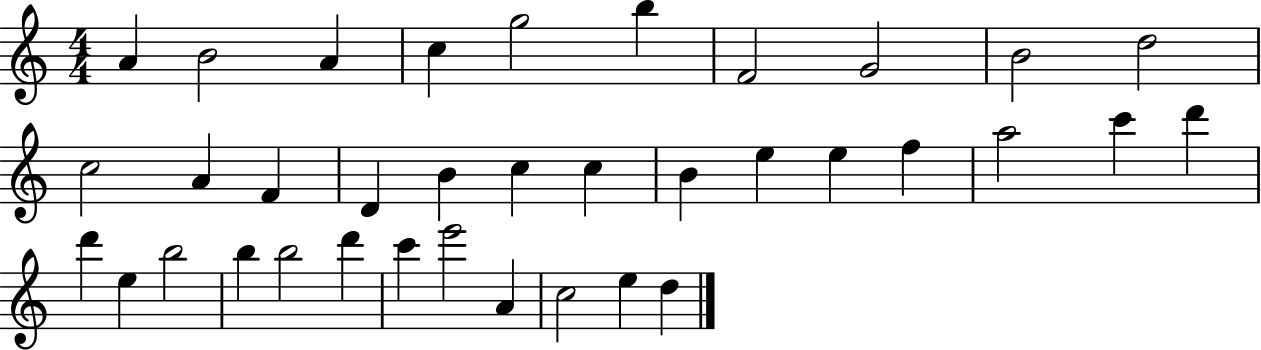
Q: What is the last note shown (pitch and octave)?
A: D5